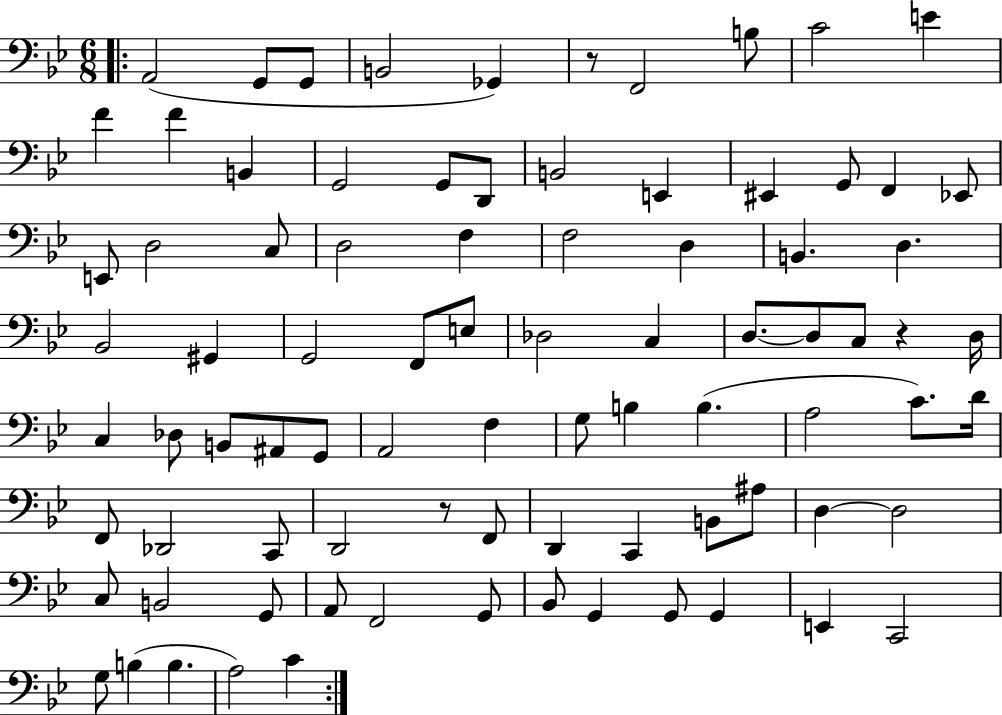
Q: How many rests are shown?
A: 3